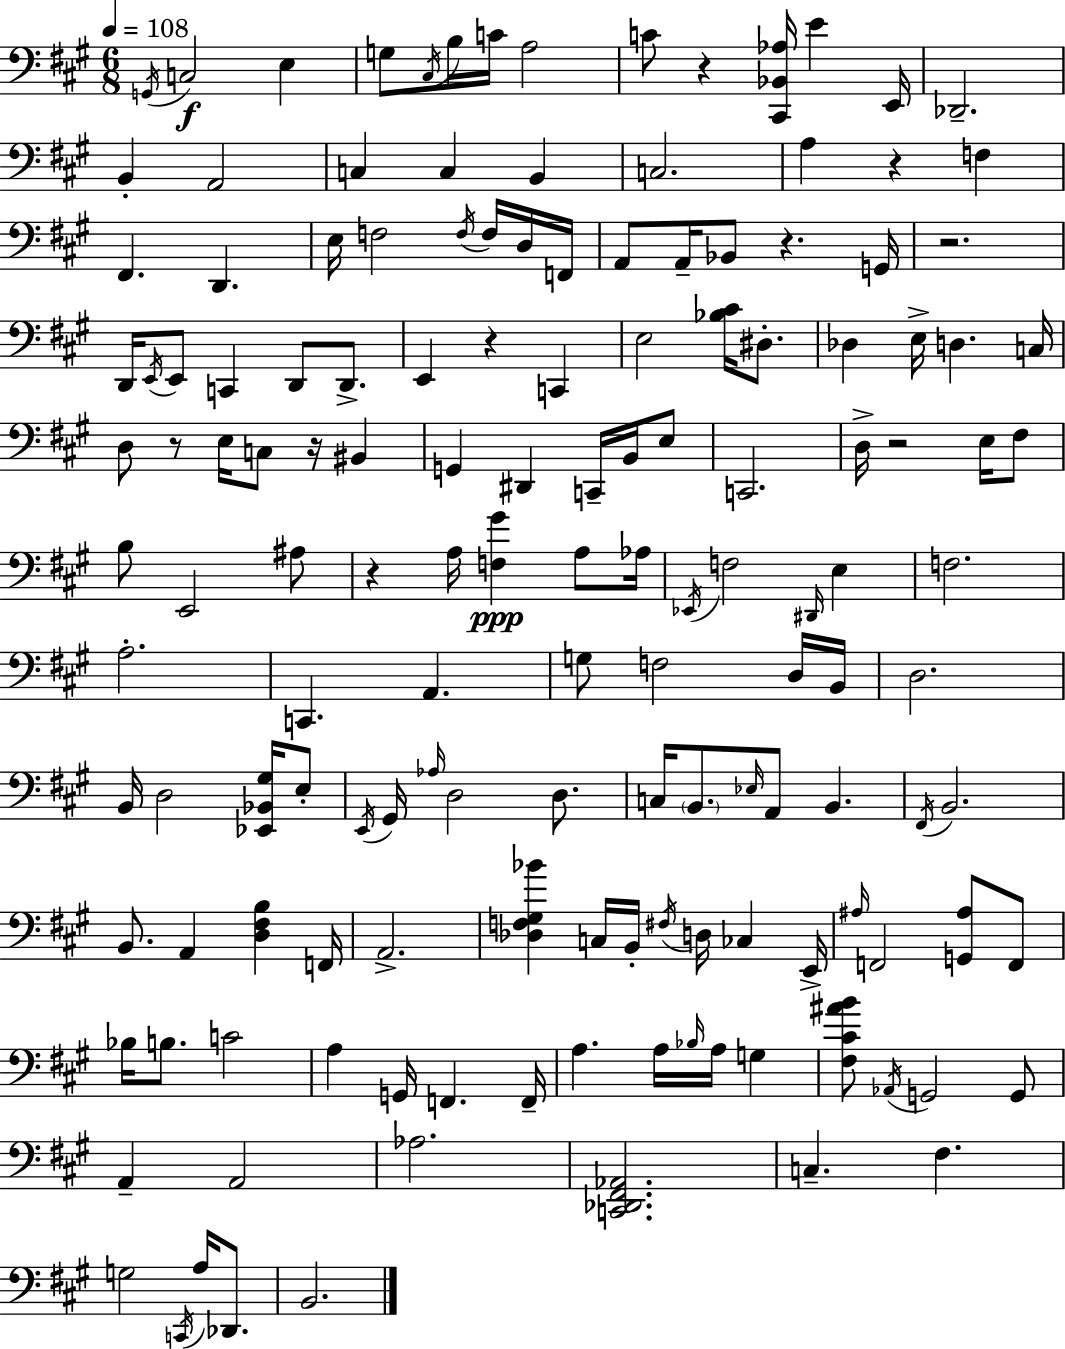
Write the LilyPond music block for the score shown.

{
  \clef bass
  \numericTimeSignature
  \time 6/8
  \key a \major
  \tempo 4 = 108
  \acciaccatura { g,16 }\f c2 e4 | g8 \acciaccatura { cis16 } b16 c'16 a2 | c'8 r4 <cis, bes, aes>16 e'4 e,16 | des,2.-- | \break b,4-. a,2 | c4 c4 b,4 | c2. | a4 r4 f4 | \break fis,4. d,4. | e16 f2 \acciaccatura { f16 } f16 d16 f,16 | a,8 a,16-- bes,8 r4. g,16 | r2. | \break d,16 \acciaccatura { e,16 } e,8 c,4 d,8 d,8.-> | e,4 r4 c,4 | e2 <bes cis'>16 dis8.-. | des4 e16-> d4. c16 | \break d8 r8 e16 c8 r16 bis,4 | g,4 dis,4 c,16-- b,16 e8 | c,2. | d16-> r2 e16 fis8 | \break b8 e,2 ais8 | r4 a16 <f gis'>4\ppp a8 aes16 | \acciaccatura { ees,16 } f2 \grace { dis,16 } e4 | f2. | \break a2.-. | c,4. a,4. | g8 f2 d16 b,16 | d2. | \break b,16 d2 <ees, bes, gis>16 e8-. | \acciaccatura { e,16 } gis,16 \grace { aes16 } d2 d8. | c16 \parenthesize b,8. \grace { ees16 } a,8 b,4. | \acciaccatura { fis,16 } b,2. | \break b,8. a,4 <d fis b>4 f,16 | a,2.-> | <des f gis bes'>4 c16 b,16-. \acciaccatura { fis16 } d16 ces4 e,16-> | \grace { ais16 } f,2 <g, ais>8 f,8 | \break bes16 b8. c'2 | a4 g,16 f,4. f,16-- | a4. a16 \grace { bes16 } a16 g4 | <fis cis' ais' b'>8 \acciaccatura { aes,16 } g,2 g,8 | \break a,4-- a,2 | aes2. | <c, des, fis, aes,>2. | c4.-- fis4. | \break g2 \acciaccatura { c,16 } a16 des,8. | b,2. | \bar "|."
}